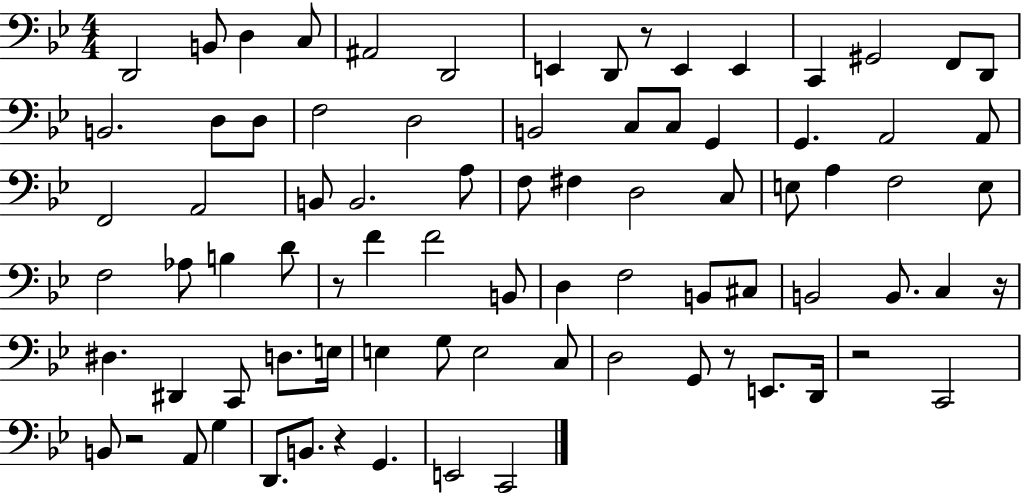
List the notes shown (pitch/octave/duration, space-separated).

D2/h B2/e D3/q C3/e A#2/h D2/h E2/q D2/e R/e E2/q E2/q C2/q G#2/h F2/e D2/e B2/h. D3/e D3/e F3/h D3/h B2/h C3/e C3/e G2/q G2/q. A2/h A2/e F2/h A2/h B2/e B2/h. A3/e F3/e F#3/q D3/h C3/e E3/e A3/q F3/h E3/e F3/h Ab3/e B3/q D4/e R/e F4/q F4/h B2/e D3/q F3/h B2/e C#3/e B2/h B2/e. C3/q R/s D#3/q. D#2/q C2/e D3/e. E3/s E3/q G3/e E3/h C3/e D3/h G2/e R/e E2/e. D2/s R/h C2/h B2/e R/h A2/e G3/q D2/e. B2/e. R/q G2/q. E2/h C2/h